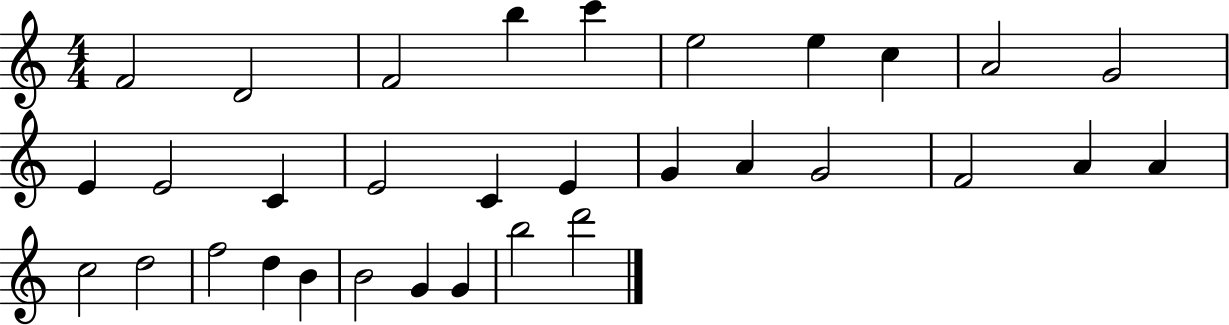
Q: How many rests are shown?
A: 0